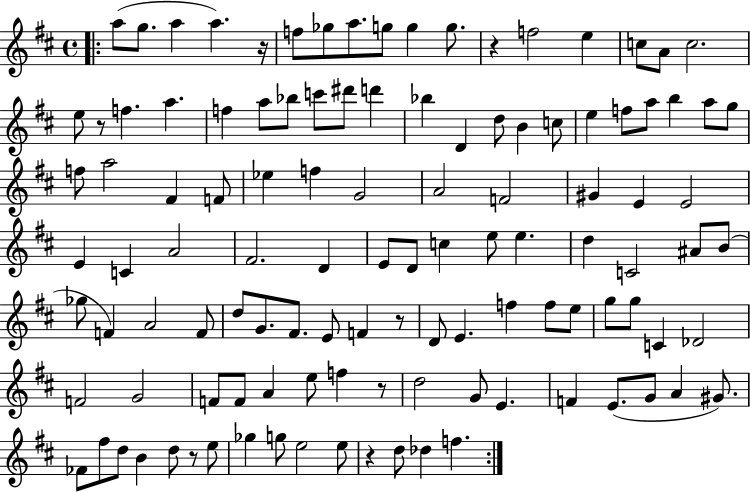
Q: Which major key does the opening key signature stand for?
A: D major